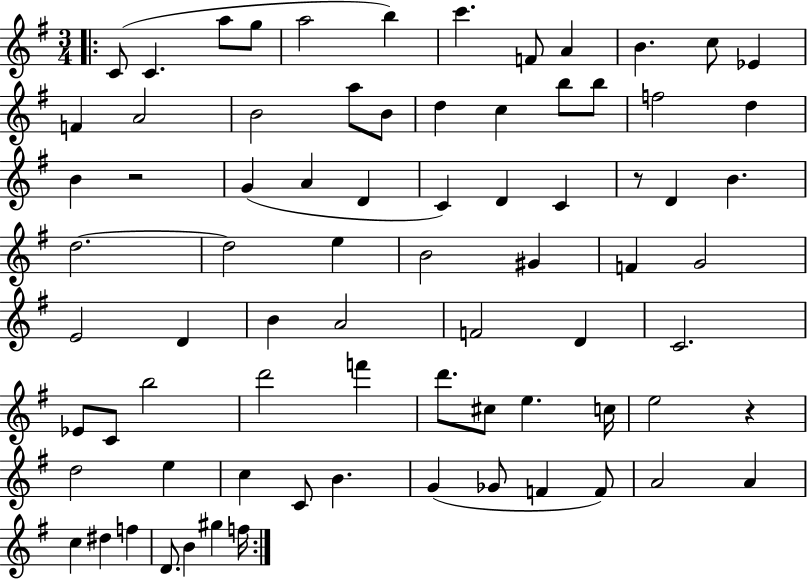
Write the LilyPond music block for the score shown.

{
  \clef treble
  \numericTimeSignature
  \time 3/4
  \key g \major
  \repeat volta 2 { \bar ".|:" c'8( c'4. a''8 g''8 | a''2 b''4) | c'''4. f'8 a'4 | b'4. c''8 ees'4 | \break f'4 a'2 | b'2 a''8 b'8 | d''4 c''4 b''8 b''8 | f''2 d''4 | \break b'4 r2 | g'4( a'4 d'4 | c'4) d'4 c'4 | r8 d'4 b'4. | \break d''2.~ | d''2 e''4 | b'2 gis'4 | f'4 g'2 | \break e'2 d'4 | b'4 a'2 | f'2 d'4 | c'2. | \break ees'8 c'8 b''2 | d'''2 f'''4 | d'''8. cis''8 e''4. c''16 | e''2 r4 | \break d''2 e''4 | c''4 c'8 b'4. | g'4( ges'8 f'4 f'8) | a'2 a'4 | \break c''4 dis''4 f''4 | d'8. b'4 gis''4 f''16 | }
}